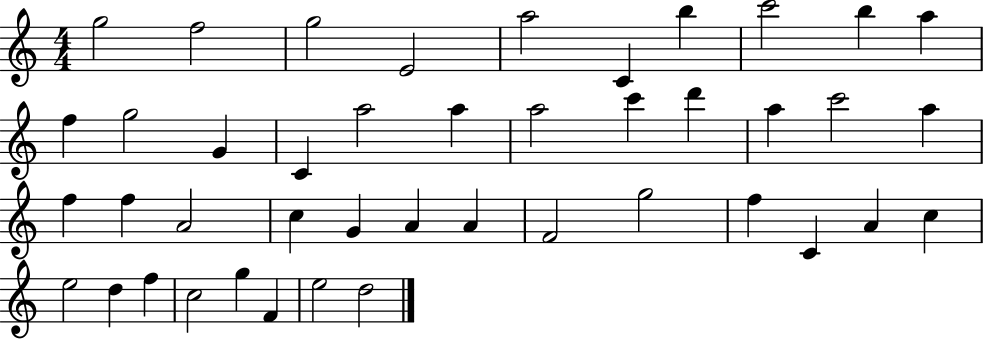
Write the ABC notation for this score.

X:1
T:
M:4/4
L:1/8
K:C
g4 f4 | g4 E4 | a4 C2 b2 | c'4 b2 a2 |
f2 g4 G2 | C2 a4 a2 | a4 c'2 d'2 | a2 c'4 a2 |
f2 f2 A4 | c2 G2 A2 A2 | F4 g4 | f2 C2 A2 c2 |
e4 d2 f2 | c4 g2 F2 | e4 d4 |]